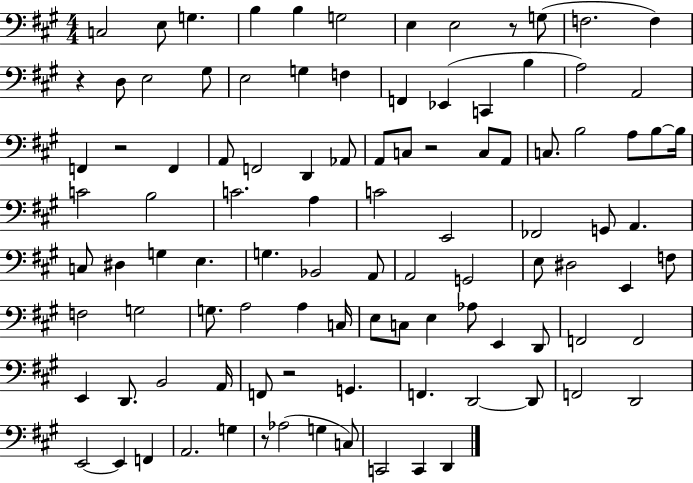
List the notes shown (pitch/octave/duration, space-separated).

C3/h E3/e G3/q. B3/q B3/q G3/h E3/q E3/h R/e G3/e F3/h. F3/q R/q D3/e E3/h G#3/e E3/h G3/q F3/q F2/q Eb2/q C2/q B3/q A3/h A2/h F2/q R/h F2/q A2/e F2/h D2/q Ab2/e A2/e C3/e R/h C3/e A2/e C3/e. B3/h A3/e B3/e B3/s C4/h B3/h C4/h. A3/q C4/h E2/h Fb2/h G2/e A2/q. C3/e D#3/q G3/q E3/q. G3/q. Bb2/h A2/e A2/h G2/h E3/e D#3/h E2/q F3/e F3/h G3/h G3/e. A3/h A3/q C3/s E3/e C3/e E3/q Ab3/e E2/q D2/e F2/h F2/h E2/q D2/e. B2/h A2/s F2/e R/h G2/q. F2/q. D2/h D2/e F2/h D2/h E2/h E2/q F2/q A2/h. G3/q R/e Ab3/h G3/q C3/e C2/h C2/q D2/q